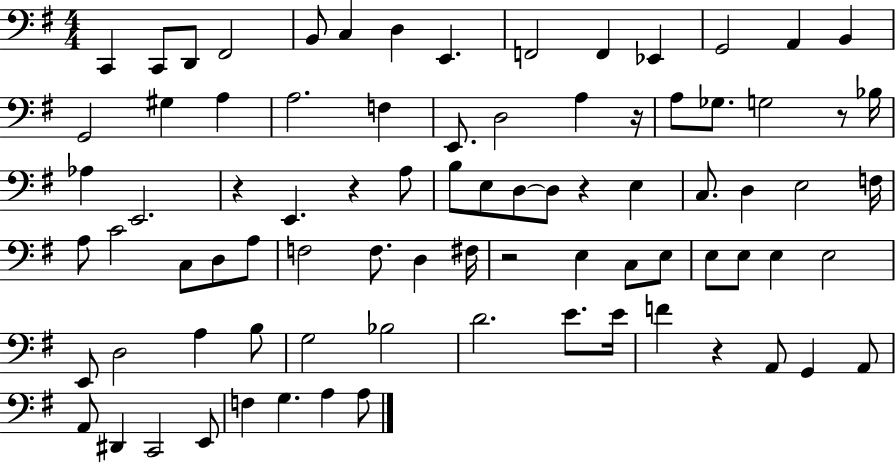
X:1
T:
M:4/4
L:1/8
K:G clef=bass
C,,2 C,, D,, F,,4 | B,, C,2 D,2 E,,3 | =F,,4 =F,,2 _E,,2 | G,,4 A,,2 B,,2 |
G,,4 ^G,2 A,2 | A,6 =F,2 | E,,3/2 D,4 A,2 z/2 | A, _G,3/2 =G,4 z _B,/2 |
_A,2 E,,6 | z2 E,,3 z2 A, | B, E, D,- D, z2 E,2 | C,3/2 D,2 E,4 =F,/2 |
A, C4 C, D, A, | =F,4 =F,3/2 D,2 ^F,/2 | z4 E,2 C, E, | E, E, E,2 E,4 |
E,, D,4 A,2 B, | G,4 _B,4 | D6 E3/2 E/2 | =F2 z2 A,, G,,2 A,, |
A,, ^D,,2 C,,4 E,, | =F,2 G,3 A,2 A, |]